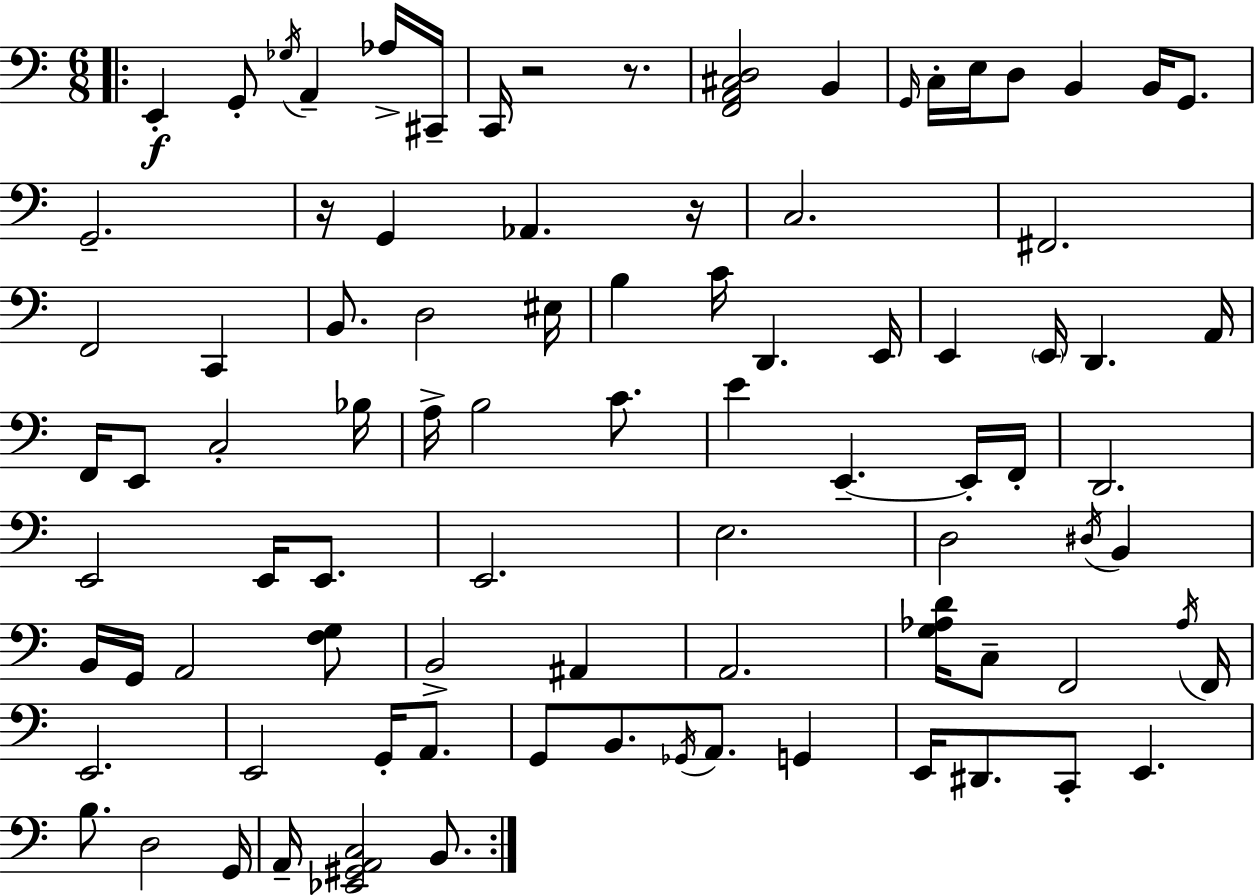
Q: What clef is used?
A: bass